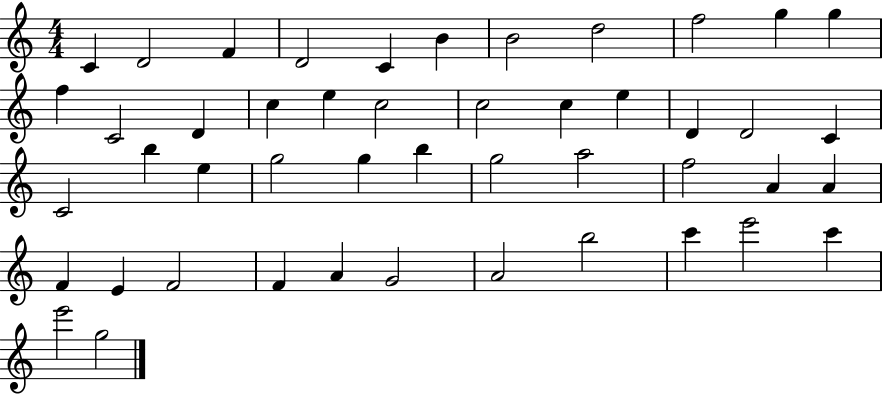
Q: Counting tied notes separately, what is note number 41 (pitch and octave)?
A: A4